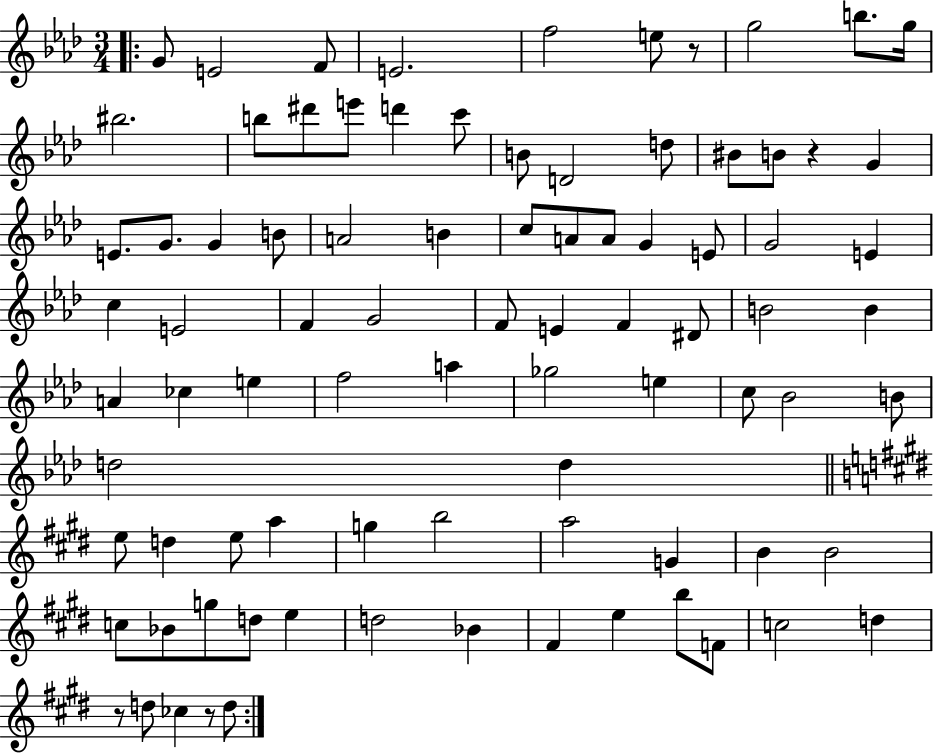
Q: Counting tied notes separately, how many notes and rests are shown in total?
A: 86